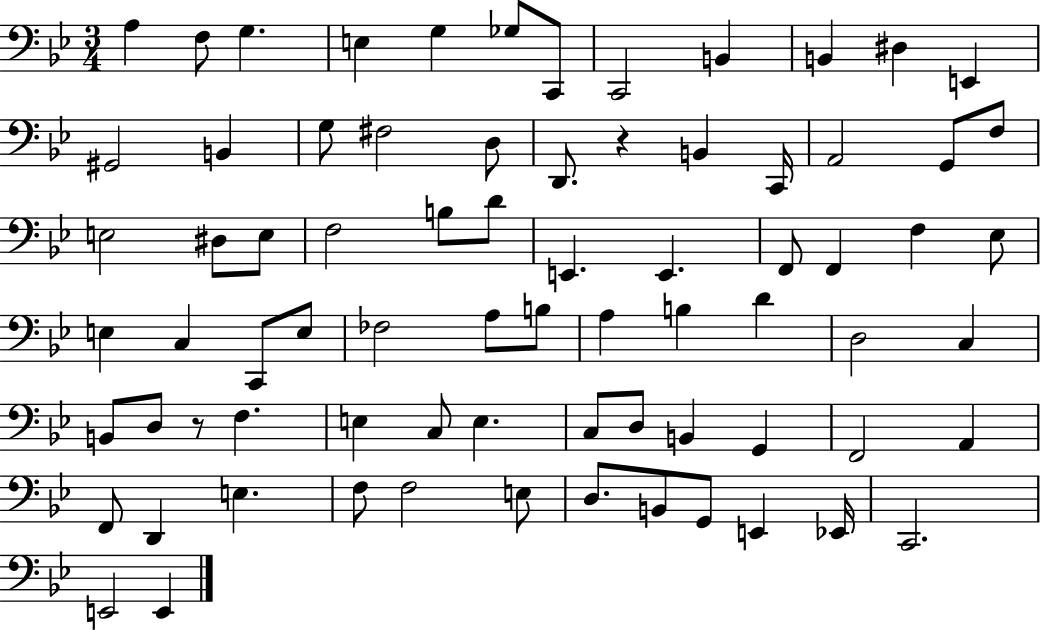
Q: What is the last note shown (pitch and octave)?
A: E2